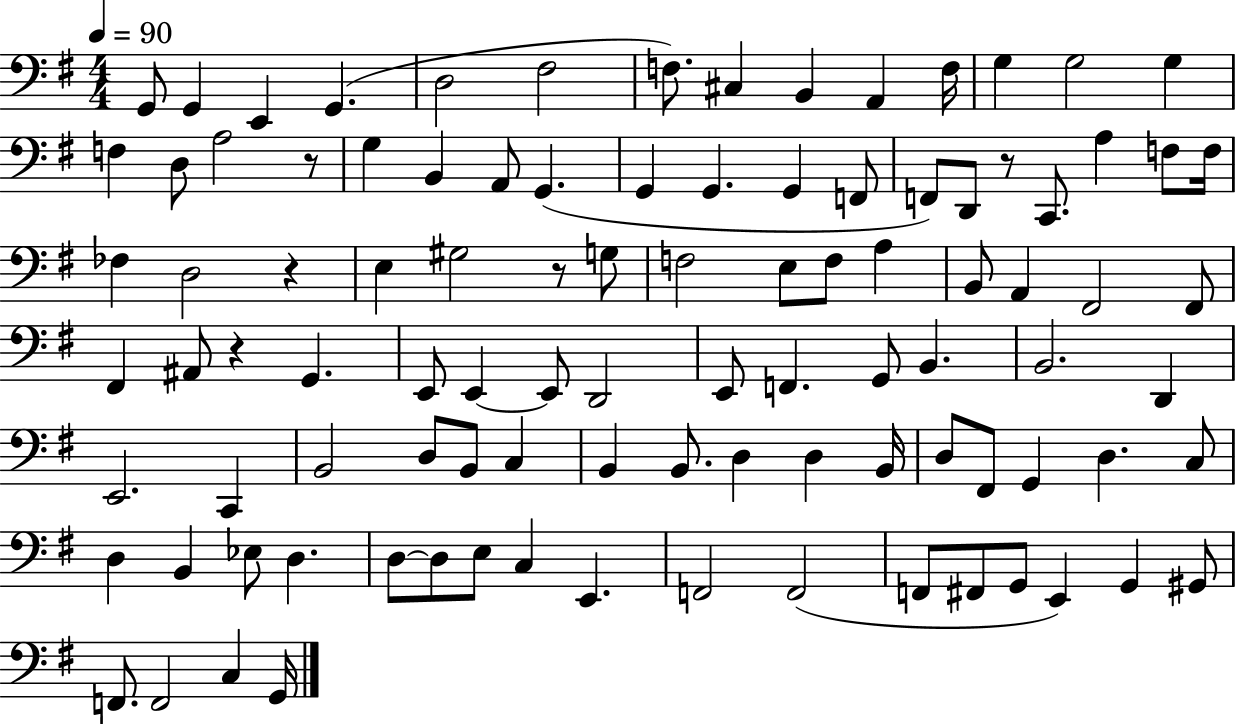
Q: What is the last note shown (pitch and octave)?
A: G2